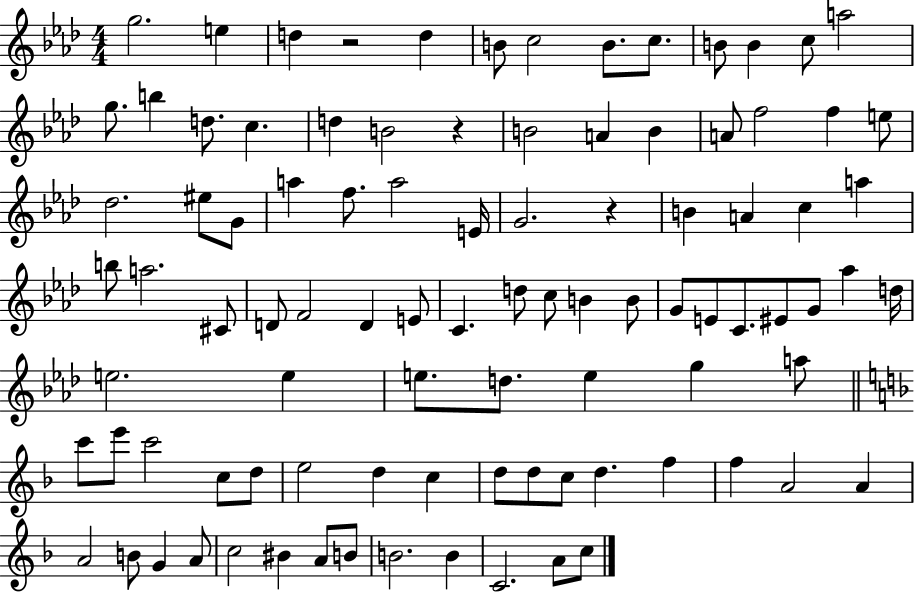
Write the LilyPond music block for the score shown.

{
  \clef treble
  \numericTimeSignature
  \time 4/4
  \key aes \major
  g''2. e''4 | d''4 r2 d''4 | b'8 c''2 b'8. c''8. | b'8 b'4 c''8 a''2 | \break g''8. b''4 d''8. c''4. | d''4 b'2 r4 | b'2 a'4 b'4 | a'8 f''2 f''4 e''8 | \break des''2. eis''8 g'8 | a''4 f''8. a''2 e'16 | g'2. r4 | b'4 a'4 c''4 a''4 | \break b''8 a''2. cis'8 | d'8 f'2 d'4 e'8 | c'4. d''8 c''8 b'4 b'8 | g'8 e'8 c'8. eis'8 g'8 aes''4 d''16 | \break e''2. e''4 | e''8. d''8. e''4 g''4 a''8 | \bar "||" \break \key f \major c'''8 e'''8 c'''2 c''8 d''8 | e''2 d''4 c''4 | d''8 d''8 c''8 d''4. f''4 | f''4 a'2 a'4 | \break a'2 b'8 g'4 a'8 | c''2 bis'4 a'8 b'8 | b'2. b'4 | c'2. a'8 c''8 | \break \bar "|."
}